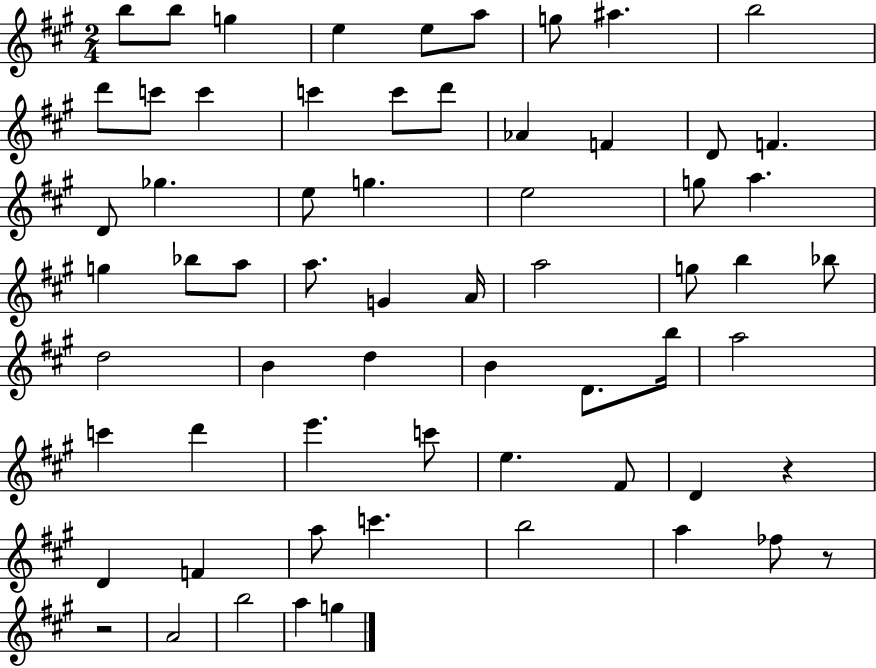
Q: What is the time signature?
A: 2/4